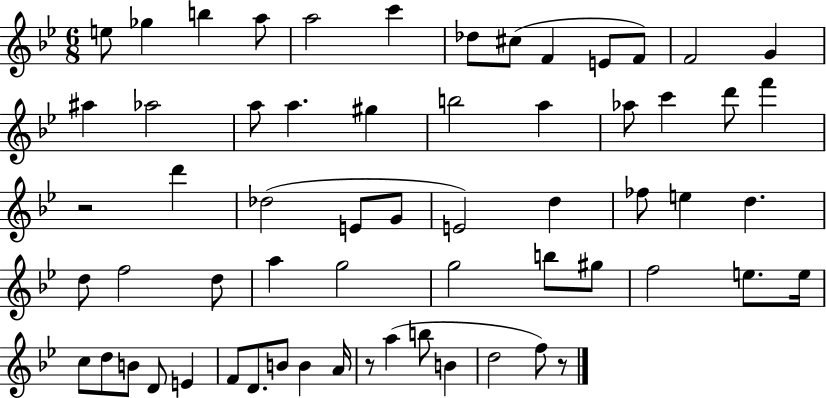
E5/e Gb5/q B5/q A5/e A5/h C6/q Db5/e C#5/e F4/q E4/e F4/e F4/h G4/q A#5/q Ab5/h A5/e A5/q. G#5/q B5/h A5/q Ab5/e C6/q D6/e F6/q R/h D6/q Db5/h E4/e G4/e E4/h D5/q Fb5/e E5/q D5/q. D5/e F5/h D5/e A5/q G5/h G5/h B5/e G#5/e F5/h E5/e. E5/s C5/e D5/e B4/e D4/e E4/q F4/e D4/e. B4/e B4/q A4/s R/e A5/q B5/e B4/q D5/h F5/e R/e